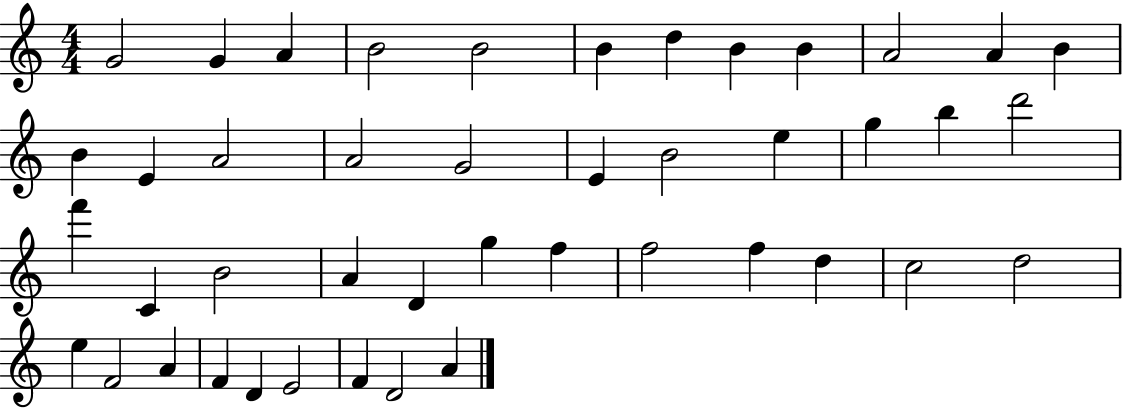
{
  \clef treble
  \numericTimeSignature
  \time 4/4
  \key c \major
  g'2 g'4 a'4 | b'2 b'2 | b'4 d''4 b'4 b'4 | a'2 a'4 b'4 | \break b'4 e'4 a'2 | a'2 g'2 | e'4 b'2 e''4 | g''4 b''4 d'''2 | \break f'''4 c'4 b'2 | a'4 d'4 g''4 f''4 | f''2 f''4 d''4 | c''2 d''2 | \break e''4 f'2 a'4 | f'4 d'4 e'2 | f'4 d'2 a'4 | \bar "|."
}